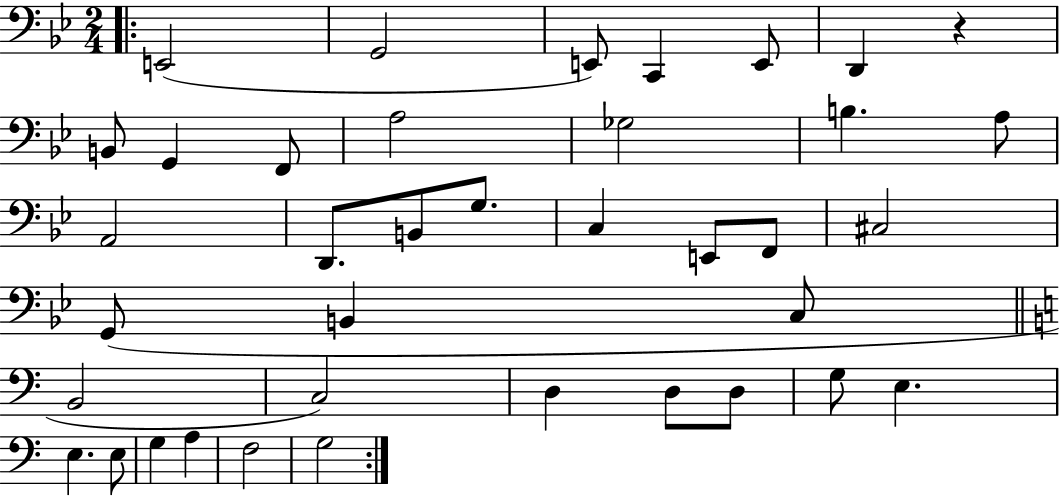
E2/h G2/h E2/e C2/q E2/e D2/q R/q B2/e G2/q F2/e A3/h Gb3/h B3/q. A3/e A2/h D2/e. B2/e G3/e. C3/q E2/e F2/e C#3/h G2/e B2/q C3/e B2/h C3/h D3/q D3/e D3/e G3/e E3/q. E3/q. E3/e G3/q A3/q F3/h G3/h